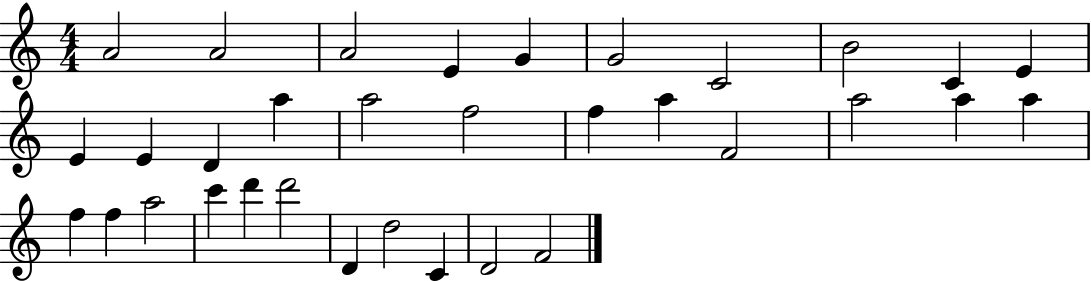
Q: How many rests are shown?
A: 0